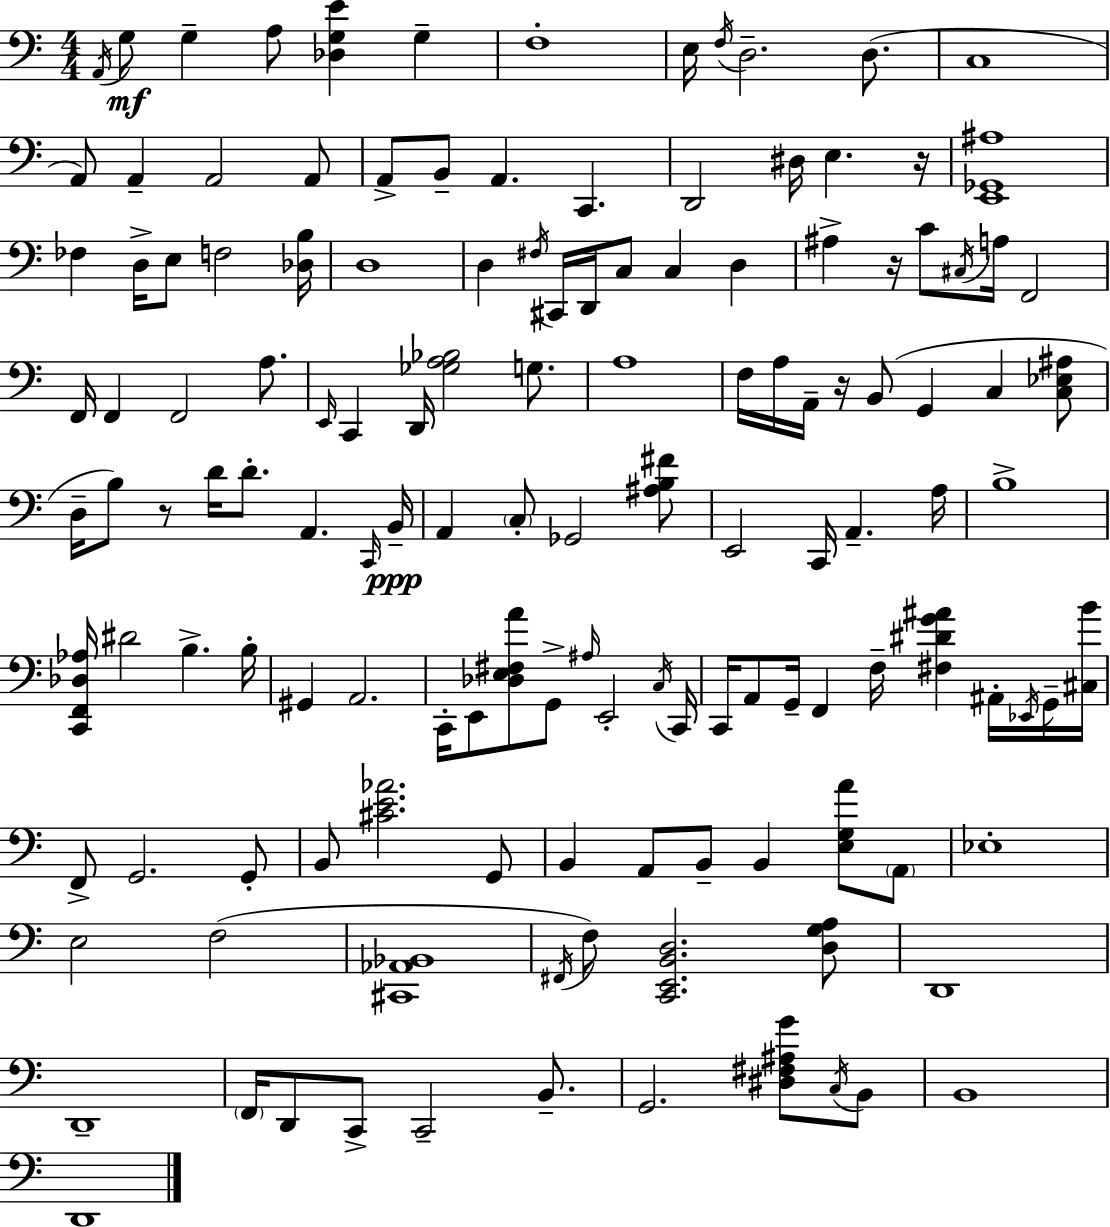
{A2/s} G3/e G3/q A3/e [Db3,G3,E4]/q G3/q F3/w E3/s {F3/s} D3/h. D3/e. C3/w A2/e A2/q A2/h A2/e A2/e B2/e A2/q. C2/q. D2/h D#3/s E3/q. R/s [E2,Gb2,A#3]/w Fb3/q D3/s E3/e F3/h [Db3,B3]/s D3/w D3/q {F#3/s} C#2/s D2/s C3/e C3/q D3/q A#3/q R/s C4/e {C#3/s} A3/s F2/h F2/s F2/q F2/h A3/e. {E2/s} C2/q D2/s [Gb3,A3,Bb3]/h G3/e. A3/w F3/s A3/s A2/s R/s B2/e G2/q C3/q [C3,Eb3,A#3]/e D3/s B3/e R/e D4/s D4/e. A2/q. {C2/s} B2/s A2/q C3/e Gb2/h [A#3,B3,F#4]/e E2/h C2/s A2/q. A3/s B3/w [C2,F2,Db3,Ab3]/s D#4/h B3/q. B3/s G#2/q A2/h. C2/s E2/e [Db3,E3,F#3,A4]/e G2/e {A#3/s} E2/h {C3/s} C2/s C2/s A2/e G2/s F2/q F3/s [F#3,D#4,G4,A#4]/q A#2/s {Eb2/s} G2/s [C#3,B4]/s F2/e G2/h. G2/e B2/e [C#4,E4,Ab4]/h. G2/e B2/q A2/e B2/e B2/q [E3,G3,A4]/e A2/e Eb3/w E3/h F3/h [C#2,Ab2,Bb2]/w {F#2/s} F3/e [C2,E2,B2,D3]/h. [D3,G3,A3]/e D2/w D2/w F2/s D2/e C2/e C2/h B2/e. G2/h. [D#3,F#3,A#3,G4]/e {C3/s} B2/e B2/w D2/w